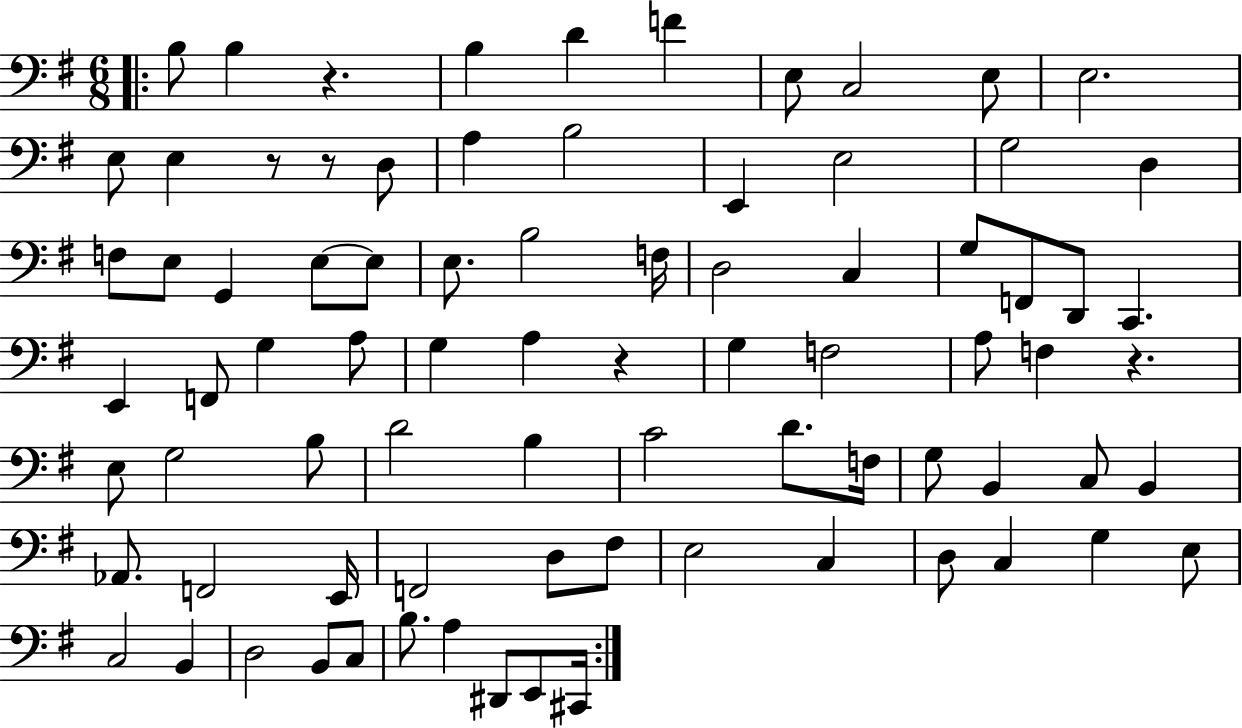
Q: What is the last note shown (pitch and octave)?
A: C#2